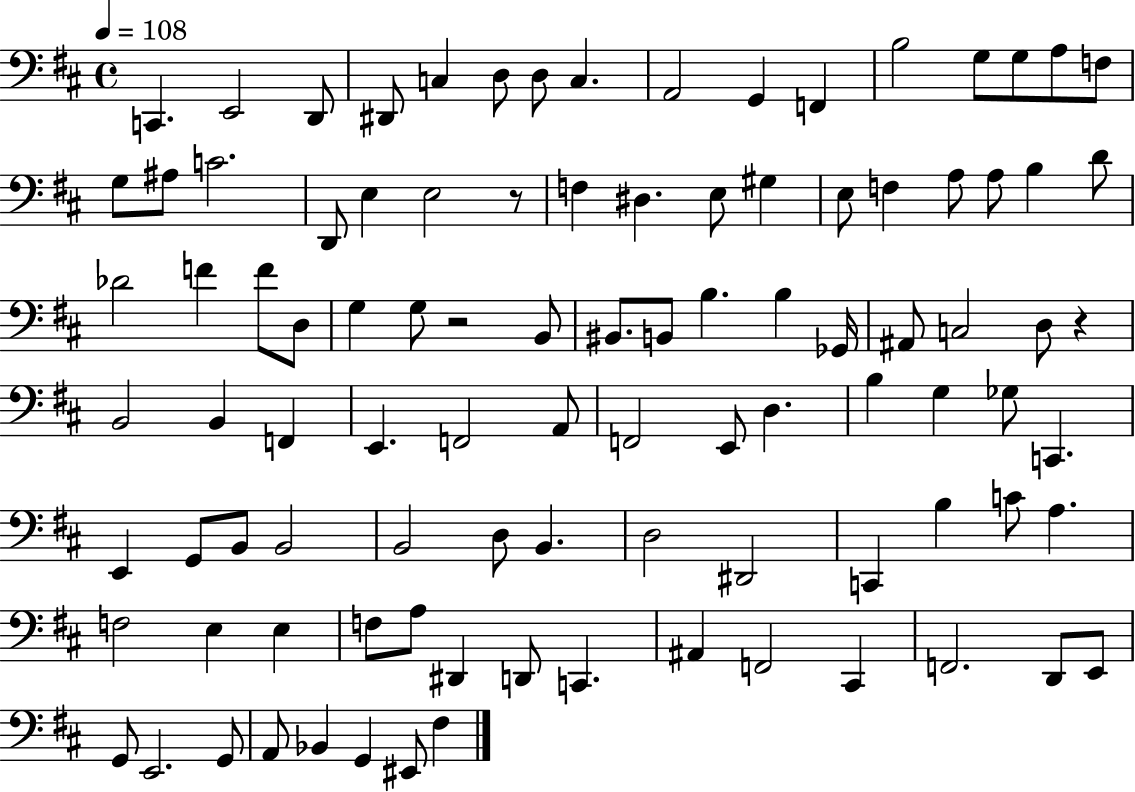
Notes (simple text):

C2/q. E2/h D2/e D#2/e C3/q D3/e D3/e C3/q. A2/h G2/q F2/q B3/h G3/e G3/e A3/e F3/e G3/e A#3/e C4/h. D2/e E3/q E3/h R/e F3/q D#3/q. E3/e G#3/q E3/e F3/q A3/e A3/e B3/q D4/e Db4/h F4/q F4/e D3/e G3/q G3/e R/h B2/e B#2/e. B2/e B3/q. B3/q Gb2/s A#2/e C3/h D3/e R/q B2/h B2/q F2/q E2/q. F2/h A2/e F2/h E2/e D3/q. B3/q G3/q Gb3/e C2/q. E2/q G2/e B2/e B2/h B2/h D3/e B2/q. D3/h D#2/h C2/q B3/q C4/e A3/q. F3/h E3/q E3/q F3/e A3/e D#2/q D2/e C2/q. A#2/q F2/h C#2/q F2/h. D2/e E2/e G2/e E2/h. G2/e A2/e Bb2/q G2/q E#2/e F#3/q